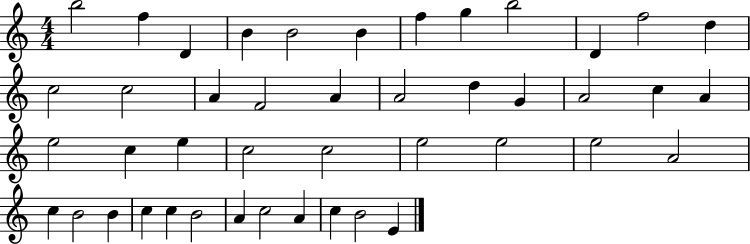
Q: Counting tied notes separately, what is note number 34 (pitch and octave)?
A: B4